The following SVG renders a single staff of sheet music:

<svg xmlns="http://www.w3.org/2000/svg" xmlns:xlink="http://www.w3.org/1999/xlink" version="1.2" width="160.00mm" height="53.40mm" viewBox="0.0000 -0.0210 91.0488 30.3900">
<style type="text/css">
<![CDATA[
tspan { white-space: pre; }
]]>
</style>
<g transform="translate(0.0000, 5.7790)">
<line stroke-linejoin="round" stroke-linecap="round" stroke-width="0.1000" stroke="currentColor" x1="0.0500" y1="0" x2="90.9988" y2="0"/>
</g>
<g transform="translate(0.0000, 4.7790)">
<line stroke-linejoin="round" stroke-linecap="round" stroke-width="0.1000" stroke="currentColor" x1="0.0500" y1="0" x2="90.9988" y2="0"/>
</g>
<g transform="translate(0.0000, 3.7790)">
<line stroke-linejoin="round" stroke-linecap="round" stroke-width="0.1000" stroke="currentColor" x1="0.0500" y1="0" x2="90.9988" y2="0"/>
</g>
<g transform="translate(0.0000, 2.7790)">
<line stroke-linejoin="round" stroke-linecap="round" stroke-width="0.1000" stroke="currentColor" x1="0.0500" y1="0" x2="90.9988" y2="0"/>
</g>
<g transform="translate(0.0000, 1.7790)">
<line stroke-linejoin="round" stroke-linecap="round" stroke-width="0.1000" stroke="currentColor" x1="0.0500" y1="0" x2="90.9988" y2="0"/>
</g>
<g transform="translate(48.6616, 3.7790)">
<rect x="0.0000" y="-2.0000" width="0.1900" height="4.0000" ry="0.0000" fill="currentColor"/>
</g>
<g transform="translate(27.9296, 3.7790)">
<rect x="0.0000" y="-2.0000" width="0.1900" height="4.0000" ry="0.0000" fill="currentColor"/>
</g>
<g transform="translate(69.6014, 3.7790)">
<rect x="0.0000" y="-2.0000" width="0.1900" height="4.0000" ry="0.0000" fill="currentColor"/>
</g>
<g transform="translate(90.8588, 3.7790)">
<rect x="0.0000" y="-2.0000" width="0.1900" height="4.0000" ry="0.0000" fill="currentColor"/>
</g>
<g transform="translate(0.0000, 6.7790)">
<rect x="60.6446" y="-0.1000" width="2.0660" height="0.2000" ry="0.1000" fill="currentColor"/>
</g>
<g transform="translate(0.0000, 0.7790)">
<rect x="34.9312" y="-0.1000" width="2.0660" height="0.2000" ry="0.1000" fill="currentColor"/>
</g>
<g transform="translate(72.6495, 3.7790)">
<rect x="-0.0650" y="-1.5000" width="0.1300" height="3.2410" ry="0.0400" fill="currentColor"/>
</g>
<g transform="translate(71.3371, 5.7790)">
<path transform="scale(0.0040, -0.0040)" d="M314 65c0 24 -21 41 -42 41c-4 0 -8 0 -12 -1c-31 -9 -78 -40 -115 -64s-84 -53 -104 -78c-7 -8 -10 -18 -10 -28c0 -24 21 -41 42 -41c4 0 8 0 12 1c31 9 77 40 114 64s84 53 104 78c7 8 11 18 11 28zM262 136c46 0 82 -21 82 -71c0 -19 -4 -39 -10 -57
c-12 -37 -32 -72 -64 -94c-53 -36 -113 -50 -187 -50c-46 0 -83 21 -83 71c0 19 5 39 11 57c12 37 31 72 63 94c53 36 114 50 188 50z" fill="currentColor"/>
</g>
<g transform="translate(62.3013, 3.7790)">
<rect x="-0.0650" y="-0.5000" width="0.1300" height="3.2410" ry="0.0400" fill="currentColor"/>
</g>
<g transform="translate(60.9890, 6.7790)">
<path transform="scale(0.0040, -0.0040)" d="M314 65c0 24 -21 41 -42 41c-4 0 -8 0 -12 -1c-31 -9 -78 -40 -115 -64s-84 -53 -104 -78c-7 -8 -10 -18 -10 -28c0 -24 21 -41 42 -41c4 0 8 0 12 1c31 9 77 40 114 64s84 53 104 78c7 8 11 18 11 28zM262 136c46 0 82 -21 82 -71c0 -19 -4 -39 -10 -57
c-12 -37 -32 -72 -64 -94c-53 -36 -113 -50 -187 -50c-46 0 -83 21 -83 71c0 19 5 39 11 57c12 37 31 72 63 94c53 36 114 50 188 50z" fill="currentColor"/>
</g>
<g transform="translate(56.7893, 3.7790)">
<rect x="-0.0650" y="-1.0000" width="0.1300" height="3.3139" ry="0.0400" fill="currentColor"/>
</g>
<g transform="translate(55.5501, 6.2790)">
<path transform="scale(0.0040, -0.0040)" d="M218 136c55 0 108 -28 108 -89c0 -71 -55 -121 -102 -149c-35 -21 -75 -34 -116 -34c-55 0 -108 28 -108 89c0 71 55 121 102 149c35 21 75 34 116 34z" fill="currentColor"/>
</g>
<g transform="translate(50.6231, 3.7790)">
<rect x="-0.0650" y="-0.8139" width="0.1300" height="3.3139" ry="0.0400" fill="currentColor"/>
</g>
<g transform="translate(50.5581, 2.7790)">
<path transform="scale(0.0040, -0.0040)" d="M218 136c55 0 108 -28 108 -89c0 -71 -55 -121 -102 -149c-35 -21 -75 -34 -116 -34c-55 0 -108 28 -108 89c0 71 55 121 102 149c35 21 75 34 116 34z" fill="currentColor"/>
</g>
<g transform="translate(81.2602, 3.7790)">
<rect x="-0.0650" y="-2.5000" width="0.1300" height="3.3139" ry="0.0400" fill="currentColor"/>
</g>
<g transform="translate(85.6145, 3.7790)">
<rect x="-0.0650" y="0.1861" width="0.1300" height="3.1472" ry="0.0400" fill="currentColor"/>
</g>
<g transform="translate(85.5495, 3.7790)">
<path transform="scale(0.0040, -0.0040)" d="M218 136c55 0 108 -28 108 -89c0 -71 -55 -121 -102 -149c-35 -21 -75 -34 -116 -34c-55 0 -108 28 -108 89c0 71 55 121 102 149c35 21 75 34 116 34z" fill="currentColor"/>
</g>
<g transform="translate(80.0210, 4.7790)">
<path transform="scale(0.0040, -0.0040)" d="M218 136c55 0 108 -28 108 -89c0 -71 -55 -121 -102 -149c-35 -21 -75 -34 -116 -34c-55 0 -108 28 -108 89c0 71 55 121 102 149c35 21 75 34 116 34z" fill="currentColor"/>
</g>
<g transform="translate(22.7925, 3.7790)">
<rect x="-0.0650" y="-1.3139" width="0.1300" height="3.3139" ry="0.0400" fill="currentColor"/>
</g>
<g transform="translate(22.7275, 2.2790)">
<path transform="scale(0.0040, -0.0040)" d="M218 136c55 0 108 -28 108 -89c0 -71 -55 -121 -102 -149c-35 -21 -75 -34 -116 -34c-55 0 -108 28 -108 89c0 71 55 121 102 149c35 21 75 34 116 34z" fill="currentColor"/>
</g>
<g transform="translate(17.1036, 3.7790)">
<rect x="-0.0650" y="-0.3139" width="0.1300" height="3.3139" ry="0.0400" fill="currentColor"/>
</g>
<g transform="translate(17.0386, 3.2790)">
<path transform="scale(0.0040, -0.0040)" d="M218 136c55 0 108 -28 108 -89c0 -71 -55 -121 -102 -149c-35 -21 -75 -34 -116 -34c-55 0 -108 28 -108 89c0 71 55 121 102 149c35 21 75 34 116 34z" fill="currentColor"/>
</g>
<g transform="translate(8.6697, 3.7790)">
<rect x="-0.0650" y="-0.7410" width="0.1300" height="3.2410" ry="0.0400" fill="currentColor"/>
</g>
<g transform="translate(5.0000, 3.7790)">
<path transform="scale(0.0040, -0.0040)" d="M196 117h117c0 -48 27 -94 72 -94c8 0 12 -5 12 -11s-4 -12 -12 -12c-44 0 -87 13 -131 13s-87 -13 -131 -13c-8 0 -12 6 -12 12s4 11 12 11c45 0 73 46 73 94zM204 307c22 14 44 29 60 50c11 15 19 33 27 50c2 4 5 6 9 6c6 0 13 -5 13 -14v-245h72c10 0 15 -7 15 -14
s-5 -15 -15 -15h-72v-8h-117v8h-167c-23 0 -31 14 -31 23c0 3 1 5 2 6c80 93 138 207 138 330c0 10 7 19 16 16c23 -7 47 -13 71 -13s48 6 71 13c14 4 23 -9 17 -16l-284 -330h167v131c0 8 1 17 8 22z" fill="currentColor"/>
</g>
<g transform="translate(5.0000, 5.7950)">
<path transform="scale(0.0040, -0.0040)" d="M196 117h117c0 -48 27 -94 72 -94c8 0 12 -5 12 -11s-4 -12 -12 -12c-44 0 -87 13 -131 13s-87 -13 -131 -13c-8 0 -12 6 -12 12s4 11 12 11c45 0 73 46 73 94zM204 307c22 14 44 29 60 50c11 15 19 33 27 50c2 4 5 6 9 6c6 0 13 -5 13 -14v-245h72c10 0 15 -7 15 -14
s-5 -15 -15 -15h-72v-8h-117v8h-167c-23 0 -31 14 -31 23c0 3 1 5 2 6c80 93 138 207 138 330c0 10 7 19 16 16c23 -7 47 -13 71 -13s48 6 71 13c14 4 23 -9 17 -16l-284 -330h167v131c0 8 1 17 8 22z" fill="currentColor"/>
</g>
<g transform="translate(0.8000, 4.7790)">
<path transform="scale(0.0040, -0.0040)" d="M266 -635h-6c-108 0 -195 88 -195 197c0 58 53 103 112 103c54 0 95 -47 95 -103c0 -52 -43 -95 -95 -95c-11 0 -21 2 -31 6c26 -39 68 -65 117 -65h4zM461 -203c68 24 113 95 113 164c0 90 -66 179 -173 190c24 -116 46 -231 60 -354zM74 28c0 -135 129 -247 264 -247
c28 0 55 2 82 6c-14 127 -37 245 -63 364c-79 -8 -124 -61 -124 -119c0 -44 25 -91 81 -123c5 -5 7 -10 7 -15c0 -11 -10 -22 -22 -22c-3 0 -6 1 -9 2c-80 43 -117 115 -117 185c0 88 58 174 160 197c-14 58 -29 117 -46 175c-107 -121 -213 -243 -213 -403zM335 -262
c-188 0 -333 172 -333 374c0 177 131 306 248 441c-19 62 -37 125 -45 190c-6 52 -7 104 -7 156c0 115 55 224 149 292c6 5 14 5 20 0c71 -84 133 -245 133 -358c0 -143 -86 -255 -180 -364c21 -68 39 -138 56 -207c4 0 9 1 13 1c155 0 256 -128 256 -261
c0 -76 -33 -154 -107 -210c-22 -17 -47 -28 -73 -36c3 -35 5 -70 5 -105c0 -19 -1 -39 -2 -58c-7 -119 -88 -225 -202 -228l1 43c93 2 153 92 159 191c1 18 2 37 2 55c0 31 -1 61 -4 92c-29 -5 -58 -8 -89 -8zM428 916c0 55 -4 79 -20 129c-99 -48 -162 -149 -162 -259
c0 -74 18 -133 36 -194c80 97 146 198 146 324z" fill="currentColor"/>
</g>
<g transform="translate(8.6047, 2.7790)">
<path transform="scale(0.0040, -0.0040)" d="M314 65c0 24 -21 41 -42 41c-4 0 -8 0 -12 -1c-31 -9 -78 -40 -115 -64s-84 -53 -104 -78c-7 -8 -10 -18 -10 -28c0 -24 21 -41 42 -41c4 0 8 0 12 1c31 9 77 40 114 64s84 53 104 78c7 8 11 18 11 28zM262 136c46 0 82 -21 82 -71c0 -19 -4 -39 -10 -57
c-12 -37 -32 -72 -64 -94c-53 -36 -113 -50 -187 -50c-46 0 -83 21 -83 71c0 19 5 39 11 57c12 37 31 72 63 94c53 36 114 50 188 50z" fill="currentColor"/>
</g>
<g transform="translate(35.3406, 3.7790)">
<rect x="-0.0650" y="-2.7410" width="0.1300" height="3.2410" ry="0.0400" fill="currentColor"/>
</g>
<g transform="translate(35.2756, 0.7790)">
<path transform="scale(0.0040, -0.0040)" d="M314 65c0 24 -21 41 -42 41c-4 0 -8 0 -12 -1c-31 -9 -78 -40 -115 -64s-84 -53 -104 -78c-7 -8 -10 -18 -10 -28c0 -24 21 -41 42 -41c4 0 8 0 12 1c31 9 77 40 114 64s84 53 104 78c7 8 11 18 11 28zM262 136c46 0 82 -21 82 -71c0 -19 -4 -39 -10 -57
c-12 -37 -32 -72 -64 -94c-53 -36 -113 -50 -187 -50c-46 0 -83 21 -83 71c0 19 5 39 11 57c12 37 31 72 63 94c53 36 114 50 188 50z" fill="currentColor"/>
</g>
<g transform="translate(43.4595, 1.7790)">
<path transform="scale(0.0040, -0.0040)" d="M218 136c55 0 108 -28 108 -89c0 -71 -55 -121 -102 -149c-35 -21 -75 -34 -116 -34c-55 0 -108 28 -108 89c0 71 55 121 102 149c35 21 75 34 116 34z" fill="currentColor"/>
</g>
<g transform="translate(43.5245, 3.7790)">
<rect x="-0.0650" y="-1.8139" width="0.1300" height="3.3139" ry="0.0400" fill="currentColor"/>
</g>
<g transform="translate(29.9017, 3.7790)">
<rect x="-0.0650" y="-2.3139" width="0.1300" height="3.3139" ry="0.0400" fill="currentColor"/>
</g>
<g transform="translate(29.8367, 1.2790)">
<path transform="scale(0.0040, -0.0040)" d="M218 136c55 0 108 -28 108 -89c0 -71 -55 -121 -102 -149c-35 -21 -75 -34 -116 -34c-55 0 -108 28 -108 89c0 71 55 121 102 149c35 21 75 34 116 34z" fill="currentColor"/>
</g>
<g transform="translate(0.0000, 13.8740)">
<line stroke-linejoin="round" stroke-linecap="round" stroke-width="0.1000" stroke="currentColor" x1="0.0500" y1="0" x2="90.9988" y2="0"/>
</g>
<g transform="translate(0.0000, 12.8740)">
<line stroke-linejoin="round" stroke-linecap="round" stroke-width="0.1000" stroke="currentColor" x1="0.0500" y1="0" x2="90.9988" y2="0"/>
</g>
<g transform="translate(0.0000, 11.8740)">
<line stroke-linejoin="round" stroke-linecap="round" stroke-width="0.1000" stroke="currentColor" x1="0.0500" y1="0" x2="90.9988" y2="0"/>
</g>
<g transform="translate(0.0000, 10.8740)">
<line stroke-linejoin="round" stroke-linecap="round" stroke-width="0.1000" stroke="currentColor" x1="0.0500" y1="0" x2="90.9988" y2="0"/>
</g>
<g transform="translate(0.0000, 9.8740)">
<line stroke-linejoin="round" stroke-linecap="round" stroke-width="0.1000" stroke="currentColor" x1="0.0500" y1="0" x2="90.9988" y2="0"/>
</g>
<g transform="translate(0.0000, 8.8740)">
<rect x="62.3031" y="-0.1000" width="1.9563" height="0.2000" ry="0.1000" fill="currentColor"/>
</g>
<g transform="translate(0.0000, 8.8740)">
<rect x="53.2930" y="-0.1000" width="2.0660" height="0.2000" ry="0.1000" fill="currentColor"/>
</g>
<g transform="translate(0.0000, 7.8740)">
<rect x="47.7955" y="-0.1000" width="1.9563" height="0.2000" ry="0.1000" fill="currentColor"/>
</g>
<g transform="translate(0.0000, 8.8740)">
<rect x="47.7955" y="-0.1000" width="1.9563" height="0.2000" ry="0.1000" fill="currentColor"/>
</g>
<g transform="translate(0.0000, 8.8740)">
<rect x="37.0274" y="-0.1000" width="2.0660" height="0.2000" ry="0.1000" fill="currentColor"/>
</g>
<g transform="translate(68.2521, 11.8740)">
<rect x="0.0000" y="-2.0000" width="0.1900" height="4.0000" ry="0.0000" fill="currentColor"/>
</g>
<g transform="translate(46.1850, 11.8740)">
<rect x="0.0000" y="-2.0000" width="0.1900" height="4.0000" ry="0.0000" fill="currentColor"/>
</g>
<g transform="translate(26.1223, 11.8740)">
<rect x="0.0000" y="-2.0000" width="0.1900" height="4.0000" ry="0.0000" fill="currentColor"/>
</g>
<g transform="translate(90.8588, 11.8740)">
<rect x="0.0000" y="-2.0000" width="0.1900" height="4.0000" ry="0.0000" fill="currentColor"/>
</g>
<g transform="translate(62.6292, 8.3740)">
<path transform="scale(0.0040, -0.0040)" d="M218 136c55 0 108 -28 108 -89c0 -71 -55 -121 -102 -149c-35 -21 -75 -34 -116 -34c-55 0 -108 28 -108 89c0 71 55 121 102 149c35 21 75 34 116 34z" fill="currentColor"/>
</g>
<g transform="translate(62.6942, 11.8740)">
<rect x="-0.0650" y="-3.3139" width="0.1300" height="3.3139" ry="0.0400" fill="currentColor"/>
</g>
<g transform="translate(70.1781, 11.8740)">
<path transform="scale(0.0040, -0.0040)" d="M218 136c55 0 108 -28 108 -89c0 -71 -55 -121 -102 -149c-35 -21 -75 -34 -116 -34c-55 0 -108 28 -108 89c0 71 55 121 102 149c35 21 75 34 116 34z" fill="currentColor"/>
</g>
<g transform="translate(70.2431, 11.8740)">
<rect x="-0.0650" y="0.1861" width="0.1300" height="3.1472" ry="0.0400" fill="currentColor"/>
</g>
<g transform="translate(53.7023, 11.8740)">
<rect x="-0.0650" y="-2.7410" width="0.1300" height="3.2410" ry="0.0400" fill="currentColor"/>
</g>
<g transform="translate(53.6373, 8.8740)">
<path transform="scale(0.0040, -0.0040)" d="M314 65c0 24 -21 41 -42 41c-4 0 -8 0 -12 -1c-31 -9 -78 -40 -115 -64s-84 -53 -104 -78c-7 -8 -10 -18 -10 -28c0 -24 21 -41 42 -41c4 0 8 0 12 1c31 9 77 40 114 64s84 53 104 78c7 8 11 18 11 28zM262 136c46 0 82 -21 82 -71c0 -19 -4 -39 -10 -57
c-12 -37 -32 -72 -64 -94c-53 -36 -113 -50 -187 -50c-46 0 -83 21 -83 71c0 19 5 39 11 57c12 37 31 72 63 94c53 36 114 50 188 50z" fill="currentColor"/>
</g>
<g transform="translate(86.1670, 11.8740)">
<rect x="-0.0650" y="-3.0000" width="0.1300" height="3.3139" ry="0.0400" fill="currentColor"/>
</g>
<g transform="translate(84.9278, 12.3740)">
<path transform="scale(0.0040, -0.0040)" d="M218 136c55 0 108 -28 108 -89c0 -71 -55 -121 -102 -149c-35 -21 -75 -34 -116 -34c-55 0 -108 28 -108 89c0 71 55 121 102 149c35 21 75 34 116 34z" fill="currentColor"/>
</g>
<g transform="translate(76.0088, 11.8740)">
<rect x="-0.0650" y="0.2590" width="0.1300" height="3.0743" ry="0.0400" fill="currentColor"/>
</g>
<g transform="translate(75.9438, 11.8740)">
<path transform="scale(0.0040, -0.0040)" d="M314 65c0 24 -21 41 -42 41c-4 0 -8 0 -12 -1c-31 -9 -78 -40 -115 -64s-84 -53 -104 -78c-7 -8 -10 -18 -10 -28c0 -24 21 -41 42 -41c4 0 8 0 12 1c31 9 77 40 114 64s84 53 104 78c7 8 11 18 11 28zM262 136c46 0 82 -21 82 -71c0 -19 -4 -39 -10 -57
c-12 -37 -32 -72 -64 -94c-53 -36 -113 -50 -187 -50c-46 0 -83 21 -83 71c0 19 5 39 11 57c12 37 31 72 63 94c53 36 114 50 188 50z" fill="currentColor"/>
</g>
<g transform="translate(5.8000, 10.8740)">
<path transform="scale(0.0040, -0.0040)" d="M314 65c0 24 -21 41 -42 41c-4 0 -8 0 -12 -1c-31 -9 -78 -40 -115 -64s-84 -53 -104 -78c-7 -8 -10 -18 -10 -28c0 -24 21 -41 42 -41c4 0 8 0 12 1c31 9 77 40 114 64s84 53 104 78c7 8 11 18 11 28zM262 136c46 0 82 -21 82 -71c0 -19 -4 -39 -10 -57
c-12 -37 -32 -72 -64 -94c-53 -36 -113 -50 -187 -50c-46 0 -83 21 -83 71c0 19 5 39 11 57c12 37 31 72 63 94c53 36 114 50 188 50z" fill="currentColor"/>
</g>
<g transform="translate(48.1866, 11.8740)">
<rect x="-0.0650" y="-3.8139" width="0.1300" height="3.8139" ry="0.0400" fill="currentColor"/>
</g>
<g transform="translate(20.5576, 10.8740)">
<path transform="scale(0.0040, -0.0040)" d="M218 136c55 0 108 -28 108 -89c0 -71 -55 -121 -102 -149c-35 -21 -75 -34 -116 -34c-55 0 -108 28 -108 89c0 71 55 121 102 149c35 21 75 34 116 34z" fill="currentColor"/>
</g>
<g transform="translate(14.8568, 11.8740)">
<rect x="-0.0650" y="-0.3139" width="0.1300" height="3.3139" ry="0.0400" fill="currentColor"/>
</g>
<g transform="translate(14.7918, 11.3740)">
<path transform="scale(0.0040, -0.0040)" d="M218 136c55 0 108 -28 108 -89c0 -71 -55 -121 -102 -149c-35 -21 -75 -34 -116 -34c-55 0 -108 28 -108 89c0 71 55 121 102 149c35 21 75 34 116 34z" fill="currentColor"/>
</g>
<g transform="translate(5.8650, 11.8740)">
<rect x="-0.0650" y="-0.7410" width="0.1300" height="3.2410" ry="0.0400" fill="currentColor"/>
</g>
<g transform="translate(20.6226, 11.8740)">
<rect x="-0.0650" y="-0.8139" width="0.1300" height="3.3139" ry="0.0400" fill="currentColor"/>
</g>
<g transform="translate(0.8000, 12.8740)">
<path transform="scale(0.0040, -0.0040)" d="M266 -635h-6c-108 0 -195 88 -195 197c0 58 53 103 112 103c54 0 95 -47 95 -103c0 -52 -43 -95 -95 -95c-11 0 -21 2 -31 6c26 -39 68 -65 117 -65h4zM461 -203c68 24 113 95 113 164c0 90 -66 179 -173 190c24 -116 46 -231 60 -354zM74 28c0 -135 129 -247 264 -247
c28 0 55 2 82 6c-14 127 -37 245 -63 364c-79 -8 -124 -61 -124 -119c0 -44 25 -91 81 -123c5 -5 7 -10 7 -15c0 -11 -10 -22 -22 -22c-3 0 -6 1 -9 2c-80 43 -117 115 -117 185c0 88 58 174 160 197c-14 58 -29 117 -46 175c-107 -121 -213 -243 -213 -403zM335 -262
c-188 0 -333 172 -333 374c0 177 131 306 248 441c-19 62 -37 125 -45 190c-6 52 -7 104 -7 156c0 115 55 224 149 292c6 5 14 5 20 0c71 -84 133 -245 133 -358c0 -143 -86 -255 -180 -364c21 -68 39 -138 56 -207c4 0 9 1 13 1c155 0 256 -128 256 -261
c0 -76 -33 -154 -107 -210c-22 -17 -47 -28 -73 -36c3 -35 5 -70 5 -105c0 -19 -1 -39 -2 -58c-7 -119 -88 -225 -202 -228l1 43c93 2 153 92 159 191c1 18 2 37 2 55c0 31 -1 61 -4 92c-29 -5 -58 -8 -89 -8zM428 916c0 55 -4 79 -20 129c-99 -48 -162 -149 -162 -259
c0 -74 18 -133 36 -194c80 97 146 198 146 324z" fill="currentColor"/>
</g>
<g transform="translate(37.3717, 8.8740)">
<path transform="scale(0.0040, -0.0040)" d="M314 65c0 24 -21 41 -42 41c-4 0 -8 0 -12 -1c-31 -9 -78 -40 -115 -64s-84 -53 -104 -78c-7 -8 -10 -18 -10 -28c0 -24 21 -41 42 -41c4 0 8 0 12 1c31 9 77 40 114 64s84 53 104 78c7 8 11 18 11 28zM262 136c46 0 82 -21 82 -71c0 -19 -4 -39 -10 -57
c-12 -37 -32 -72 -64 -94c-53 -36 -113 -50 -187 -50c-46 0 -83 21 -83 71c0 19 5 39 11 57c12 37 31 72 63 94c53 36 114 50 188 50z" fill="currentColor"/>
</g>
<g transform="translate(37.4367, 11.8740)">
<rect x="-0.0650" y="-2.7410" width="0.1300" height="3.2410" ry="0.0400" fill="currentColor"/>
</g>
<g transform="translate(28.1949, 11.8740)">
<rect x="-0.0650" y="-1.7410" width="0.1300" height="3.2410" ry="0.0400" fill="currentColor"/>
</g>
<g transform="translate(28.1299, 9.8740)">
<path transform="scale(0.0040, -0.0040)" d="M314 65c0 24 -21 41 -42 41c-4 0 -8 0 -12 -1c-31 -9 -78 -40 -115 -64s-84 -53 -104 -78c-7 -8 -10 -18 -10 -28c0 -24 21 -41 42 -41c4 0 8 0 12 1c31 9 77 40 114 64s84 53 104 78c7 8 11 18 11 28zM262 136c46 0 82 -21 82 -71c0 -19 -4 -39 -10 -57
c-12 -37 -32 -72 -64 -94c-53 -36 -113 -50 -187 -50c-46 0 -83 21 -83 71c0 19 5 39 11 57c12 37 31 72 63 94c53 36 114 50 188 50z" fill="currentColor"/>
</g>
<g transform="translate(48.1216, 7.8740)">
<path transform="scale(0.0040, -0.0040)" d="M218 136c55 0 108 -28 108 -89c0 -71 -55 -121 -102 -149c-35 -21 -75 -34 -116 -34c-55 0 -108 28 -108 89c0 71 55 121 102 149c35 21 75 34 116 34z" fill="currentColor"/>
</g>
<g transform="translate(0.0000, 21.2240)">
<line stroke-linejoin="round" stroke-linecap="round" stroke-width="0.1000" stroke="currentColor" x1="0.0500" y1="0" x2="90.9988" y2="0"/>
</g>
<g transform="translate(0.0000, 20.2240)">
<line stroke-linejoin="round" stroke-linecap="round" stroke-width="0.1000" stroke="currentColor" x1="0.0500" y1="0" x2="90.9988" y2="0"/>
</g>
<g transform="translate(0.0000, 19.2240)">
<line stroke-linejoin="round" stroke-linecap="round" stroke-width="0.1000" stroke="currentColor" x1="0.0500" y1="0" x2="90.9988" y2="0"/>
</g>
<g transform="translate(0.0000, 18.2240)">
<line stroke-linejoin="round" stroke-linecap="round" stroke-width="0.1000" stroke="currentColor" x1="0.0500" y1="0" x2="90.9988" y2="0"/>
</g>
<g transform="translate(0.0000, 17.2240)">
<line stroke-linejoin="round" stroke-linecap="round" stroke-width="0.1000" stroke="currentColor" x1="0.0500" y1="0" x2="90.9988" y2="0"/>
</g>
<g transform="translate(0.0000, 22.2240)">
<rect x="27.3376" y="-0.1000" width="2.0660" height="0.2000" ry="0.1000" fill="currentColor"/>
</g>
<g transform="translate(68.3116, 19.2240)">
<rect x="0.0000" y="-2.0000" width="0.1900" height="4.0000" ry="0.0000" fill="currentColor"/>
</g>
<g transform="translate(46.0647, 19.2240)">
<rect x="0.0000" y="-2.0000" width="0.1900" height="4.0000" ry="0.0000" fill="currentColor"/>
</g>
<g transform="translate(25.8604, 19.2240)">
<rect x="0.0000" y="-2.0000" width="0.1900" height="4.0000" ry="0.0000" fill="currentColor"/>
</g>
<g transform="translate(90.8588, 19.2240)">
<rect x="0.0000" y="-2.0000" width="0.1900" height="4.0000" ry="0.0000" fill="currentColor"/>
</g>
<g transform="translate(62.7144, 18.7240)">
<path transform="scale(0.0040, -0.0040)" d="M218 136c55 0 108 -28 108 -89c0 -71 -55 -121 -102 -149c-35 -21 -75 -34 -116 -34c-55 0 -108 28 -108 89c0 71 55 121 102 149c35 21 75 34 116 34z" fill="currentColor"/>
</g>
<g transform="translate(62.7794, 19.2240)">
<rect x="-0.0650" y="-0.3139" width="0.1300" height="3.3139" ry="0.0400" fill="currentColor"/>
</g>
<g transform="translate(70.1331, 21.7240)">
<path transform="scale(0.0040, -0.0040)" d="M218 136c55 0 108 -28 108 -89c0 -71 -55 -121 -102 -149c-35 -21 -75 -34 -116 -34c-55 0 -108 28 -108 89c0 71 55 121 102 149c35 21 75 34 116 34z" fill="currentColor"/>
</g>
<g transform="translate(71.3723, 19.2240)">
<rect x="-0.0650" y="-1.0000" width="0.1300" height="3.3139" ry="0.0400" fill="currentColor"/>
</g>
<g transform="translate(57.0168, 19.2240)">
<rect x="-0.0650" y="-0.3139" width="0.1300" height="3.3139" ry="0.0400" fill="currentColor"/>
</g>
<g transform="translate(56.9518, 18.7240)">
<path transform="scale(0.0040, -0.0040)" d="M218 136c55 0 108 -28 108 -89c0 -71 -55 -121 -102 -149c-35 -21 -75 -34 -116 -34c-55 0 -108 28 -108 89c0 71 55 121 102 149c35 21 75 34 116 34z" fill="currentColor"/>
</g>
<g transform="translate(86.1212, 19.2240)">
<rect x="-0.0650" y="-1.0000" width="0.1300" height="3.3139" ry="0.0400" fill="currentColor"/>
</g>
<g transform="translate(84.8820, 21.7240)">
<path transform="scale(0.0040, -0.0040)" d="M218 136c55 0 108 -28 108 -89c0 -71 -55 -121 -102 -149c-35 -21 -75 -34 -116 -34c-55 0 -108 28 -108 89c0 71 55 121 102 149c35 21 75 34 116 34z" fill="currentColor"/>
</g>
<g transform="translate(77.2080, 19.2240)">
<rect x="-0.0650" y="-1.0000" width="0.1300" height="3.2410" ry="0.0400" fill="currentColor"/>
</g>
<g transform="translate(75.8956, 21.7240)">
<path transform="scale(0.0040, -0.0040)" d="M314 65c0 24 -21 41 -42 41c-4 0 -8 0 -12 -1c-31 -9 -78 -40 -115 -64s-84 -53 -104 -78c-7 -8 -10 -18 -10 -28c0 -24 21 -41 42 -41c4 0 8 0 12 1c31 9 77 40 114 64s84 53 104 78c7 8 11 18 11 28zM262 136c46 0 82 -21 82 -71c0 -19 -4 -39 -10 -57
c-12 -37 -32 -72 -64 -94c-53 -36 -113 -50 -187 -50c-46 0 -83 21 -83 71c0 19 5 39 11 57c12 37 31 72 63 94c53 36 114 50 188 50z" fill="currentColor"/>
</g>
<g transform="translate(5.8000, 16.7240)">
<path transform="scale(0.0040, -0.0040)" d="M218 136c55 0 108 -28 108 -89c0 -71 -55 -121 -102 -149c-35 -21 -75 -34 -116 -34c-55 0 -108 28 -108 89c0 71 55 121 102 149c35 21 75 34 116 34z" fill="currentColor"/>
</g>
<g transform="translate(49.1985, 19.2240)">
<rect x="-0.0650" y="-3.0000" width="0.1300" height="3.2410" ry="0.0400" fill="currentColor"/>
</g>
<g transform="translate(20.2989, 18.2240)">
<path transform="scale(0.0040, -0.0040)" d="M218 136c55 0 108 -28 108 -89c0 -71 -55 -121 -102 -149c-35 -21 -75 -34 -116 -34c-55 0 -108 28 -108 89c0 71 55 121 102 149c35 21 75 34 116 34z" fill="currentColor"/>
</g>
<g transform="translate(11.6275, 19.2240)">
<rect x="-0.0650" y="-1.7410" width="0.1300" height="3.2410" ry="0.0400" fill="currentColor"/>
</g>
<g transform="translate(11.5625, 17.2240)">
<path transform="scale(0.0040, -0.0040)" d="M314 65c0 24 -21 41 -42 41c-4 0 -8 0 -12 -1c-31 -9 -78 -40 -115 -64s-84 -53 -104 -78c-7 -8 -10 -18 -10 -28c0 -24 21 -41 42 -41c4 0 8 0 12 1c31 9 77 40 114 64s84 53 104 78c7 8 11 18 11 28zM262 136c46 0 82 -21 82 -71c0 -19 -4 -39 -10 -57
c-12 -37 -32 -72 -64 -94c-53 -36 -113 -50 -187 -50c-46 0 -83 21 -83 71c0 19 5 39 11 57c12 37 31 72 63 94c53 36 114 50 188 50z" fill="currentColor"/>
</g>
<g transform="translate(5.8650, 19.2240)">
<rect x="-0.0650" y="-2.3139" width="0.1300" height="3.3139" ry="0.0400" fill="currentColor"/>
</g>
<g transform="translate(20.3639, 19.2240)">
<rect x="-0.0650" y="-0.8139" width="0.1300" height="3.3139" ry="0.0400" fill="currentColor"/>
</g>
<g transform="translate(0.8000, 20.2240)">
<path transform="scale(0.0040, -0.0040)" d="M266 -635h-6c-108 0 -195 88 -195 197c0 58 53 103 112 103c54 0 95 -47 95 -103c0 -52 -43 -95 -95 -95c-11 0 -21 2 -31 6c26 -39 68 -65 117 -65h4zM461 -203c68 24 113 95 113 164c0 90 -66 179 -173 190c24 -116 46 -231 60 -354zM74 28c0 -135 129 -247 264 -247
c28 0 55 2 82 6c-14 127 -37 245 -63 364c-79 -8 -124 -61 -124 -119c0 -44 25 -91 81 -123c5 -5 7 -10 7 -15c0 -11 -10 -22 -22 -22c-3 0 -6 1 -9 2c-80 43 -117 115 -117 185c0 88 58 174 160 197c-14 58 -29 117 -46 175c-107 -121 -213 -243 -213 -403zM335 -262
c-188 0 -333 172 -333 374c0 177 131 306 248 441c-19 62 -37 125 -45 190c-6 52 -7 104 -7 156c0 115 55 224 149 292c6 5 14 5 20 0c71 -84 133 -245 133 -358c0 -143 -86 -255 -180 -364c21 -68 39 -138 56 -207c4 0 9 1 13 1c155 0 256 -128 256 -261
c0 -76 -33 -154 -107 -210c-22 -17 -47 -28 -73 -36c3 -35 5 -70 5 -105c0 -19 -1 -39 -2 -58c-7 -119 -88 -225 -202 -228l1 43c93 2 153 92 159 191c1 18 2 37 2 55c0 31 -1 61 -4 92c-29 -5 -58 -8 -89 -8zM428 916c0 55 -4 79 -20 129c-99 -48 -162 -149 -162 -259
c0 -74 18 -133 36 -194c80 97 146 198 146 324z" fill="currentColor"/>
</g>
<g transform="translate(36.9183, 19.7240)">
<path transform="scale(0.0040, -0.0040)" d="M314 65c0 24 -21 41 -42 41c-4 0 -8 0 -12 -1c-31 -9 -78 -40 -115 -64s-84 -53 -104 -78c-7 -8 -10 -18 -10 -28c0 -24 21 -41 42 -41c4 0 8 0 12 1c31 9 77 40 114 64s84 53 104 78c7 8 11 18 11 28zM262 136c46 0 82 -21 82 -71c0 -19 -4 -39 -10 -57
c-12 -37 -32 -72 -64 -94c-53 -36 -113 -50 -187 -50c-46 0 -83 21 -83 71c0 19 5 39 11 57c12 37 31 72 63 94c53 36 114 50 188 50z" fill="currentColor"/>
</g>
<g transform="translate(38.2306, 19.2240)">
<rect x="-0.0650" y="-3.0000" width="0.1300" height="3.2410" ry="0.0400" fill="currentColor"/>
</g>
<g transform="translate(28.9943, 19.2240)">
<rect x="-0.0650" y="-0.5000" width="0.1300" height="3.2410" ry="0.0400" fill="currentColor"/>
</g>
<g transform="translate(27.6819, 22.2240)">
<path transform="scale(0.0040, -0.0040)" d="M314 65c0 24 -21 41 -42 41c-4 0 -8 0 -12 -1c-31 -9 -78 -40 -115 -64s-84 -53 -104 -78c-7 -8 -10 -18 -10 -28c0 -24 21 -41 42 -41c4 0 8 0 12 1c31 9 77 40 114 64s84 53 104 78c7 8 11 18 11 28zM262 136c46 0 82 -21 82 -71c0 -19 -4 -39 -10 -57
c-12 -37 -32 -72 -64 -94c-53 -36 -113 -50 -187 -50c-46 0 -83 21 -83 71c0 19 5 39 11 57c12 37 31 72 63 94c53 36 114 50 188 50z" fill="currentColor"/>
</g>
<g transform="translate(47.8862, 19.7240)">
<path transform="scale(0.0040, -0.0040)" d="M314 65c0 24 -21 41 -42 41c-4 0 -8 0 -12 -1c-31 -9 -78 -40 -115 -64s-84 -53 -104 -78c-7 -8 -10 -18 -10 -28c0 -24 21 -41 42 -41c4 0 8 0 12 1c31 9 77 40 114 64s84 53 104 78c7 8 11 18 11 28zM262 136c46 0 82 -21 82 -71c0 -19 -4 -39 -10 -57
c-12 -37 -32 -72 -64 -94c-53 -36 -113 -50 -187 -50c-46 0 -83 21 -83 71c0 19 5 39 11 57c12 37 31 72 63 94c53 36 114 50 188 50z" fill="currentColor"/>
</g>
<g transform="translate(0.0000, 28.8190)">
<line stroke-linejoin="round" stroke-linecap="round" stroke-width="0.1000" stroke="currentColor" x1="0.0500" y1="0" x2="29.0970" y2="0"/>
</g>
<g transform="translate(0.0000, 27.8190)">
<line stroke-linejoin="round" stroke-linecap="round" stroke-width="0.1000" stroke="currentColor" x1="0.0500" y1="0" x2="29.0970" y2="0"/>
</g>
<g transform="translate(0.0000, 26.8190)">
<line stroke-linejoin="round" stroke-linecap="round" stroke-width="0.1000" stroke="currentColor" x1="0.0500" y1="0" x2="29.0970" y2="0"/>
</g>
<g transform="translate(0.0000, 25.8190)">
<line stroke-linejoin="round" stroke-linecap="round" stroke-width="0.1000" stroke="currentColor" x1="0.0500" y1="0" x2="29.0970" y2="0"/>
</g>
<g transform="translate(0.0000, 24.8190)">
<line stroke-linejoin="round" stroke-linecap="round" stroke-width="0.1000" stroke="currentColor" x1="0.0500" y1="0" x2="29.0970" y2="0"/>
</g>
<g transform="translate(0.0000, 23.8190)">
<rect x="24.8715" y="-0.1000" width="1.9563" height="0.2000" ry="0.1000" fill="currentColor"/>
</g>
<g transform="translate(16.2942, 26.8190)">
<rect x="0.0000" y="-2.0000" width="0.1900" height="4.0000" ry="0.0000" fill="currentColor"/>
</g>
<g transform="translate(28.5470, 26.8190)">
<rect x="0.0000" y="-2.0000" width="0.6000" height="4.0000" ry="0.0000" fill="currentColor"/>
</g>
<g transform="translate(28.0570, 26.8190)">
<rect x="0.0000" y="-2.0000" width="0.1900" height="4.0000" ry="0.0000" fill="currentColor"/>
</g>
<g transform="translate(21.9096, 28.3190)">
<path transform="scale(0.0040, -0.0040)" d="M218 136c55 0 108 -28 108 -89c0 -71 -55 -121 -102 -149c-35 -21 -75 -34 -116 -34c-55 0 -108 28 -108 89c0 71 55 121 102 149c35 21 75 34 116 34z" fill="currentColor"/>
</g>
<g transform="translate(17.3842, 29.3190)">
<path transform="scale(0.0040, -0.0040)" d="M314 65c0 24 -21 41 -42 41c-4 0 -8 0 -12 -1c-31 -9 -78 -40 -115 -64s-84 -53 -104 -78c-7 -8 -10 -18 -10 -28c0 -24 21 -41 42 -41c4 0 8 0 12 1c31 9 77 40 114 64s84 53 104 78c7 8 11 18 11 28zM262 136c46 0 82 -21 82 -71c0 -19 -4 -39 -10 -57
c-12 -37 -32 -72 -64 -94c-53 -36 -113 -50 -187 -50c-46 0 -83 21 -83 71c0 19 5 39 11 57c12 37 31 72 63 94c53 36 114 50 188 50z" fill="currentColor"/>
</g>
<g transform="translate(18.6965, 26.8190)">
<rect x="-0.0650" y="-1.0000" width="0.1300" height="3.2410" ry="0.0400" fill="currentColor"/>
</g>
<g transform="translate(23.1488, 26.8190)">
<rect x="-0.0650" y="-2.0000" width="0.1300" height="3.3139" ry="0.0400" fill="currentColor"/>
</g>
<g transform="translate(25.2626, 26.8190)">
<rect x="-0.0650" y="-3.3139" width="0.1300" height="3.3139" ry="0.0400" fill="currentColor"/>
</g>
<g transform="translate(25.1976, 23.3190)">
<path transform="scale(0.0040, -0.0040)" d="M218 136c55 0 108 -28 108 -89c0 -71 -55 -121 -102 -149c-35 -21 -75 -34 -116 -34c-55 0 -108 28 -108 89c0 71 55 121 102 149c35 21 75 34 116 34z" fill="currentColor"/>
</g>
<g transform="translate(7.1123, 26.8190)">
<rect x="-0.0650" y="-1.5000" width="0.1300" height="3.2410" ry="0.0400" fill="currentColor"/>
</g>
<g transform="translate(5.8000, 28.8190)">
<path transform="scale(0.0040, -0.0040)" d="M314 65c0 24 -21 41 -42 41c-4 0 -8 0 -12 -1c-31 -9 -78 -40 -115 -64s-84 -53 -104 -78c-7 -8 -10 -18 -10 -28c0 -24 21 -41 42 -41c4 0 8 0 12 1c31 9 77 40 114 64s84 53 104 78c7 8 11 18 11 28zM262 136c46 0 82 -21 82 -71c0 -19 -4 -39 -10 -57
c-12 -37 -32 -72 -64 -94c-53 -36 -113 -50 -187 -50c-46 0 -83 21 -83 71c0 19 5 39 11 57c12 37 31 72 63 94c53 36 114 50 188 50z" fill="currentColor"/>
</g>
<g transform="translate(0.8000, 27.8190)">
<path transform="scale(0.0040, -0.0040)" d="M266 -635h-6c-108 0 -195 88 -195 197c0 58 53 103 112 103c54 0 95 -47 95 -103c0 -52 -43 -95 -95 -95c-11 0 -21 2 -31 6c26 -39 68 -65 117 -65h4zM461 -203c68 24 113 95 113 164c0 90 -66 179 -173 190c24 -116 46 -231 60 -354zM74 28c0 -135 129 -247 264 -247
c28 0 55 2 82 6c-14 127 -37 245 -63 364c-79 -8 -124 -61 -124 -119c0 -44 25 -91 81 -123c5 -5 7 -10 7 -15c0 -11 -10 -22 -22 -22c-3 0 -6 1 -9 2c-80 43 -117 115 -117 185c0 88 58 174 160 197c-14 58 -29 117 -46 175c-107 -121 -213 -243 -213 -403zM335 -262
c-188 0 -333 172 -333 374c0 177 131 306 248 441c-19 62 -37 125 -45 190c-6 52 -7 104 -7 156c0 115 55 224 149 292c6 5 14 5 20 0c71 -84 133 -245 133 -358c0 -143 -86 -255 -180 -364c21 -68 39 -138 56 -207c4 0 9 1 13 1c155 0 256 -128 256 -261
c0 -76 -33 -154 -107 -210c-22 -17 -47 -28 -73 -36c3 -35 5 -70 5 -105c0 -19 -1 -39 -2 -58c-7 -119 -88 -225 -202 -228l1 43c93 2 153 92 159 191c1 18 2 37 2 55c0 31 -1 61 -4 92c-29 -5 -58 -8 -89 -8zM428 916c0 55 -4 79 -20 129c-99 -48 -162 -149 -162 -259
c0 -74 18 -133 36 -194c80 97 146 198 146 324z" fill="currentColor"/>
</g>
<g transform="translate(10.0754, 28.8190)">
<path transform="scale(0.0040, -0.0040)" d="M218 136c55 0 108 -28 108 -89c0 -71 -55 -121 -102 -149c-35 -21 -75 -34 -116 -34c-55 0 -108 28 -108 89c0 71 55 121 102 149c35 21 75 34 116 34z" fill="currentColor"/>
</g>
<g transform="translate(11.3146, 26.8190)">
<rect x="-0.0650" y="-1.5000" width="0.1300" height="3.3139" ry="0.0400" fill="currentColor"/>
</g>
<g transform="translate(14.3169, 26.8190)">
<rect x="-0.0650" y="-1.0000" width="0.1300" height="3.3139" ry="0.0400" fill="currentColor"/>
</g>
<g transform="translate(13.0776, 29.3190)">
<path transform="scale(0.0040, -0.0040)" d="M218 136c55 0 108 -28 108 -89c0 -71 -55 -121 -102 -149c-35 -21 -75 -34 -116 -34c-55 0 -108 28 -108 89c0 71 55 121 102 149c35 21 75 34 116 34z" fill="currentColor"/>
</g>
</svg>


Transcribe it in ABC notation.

X:1
T:
M:4/4
L:1/8
K:C
d4 c2 e2 | g2 a4 f2 | d2 D2 C4 | E4 G2 B2 |
d4 c2 d2 | f4 a4 | c'2 a4 b2 | B2 B4 A2 |
g2 f4 d2 | C4 A4 | A4 c2 c2 | D2 D4 D2 |
E4 E2 D2 | D4 F2 b2 |]